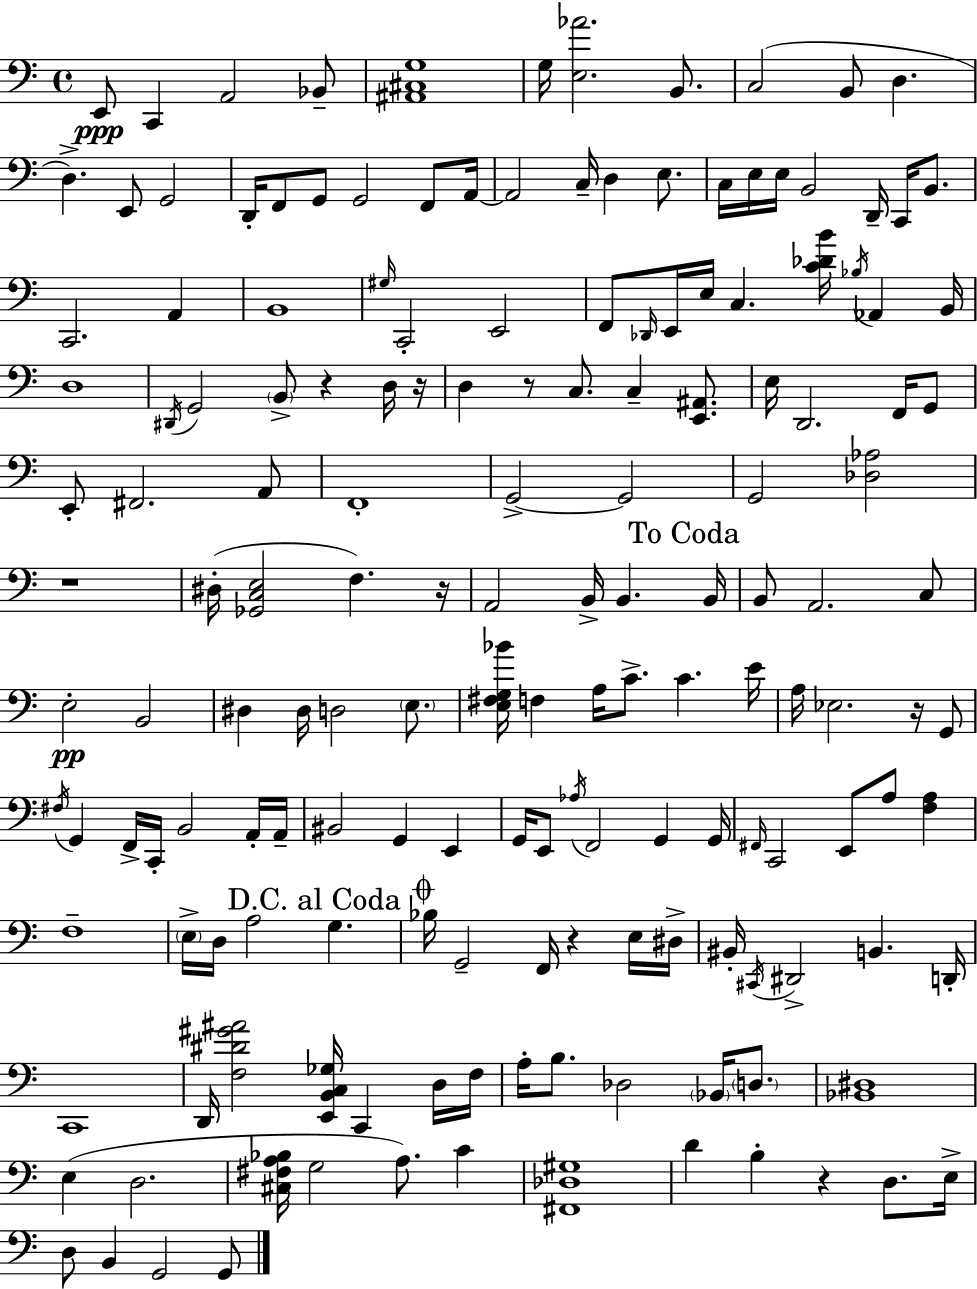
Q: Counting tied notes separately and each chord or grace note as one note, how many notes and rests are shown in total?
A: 164